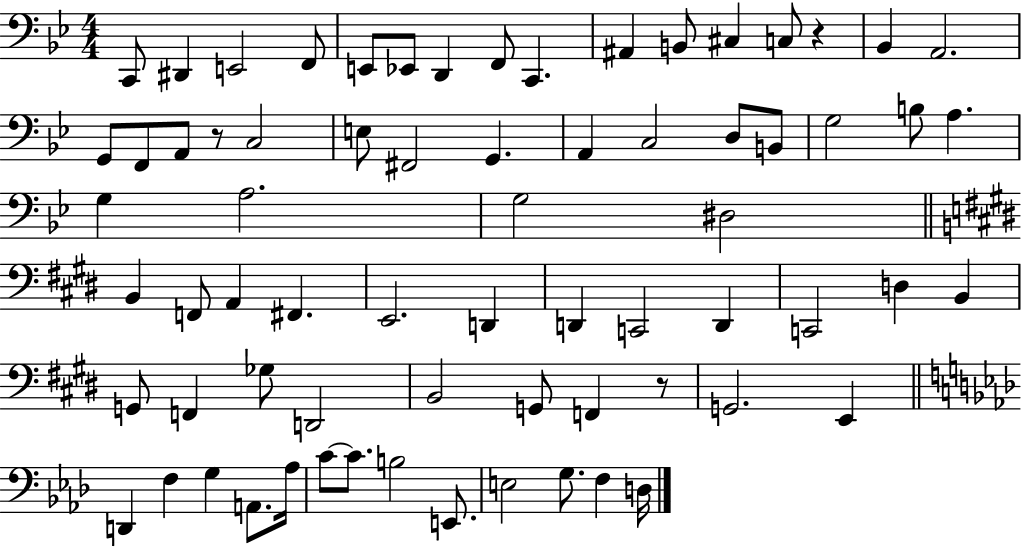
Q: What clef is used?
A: bass